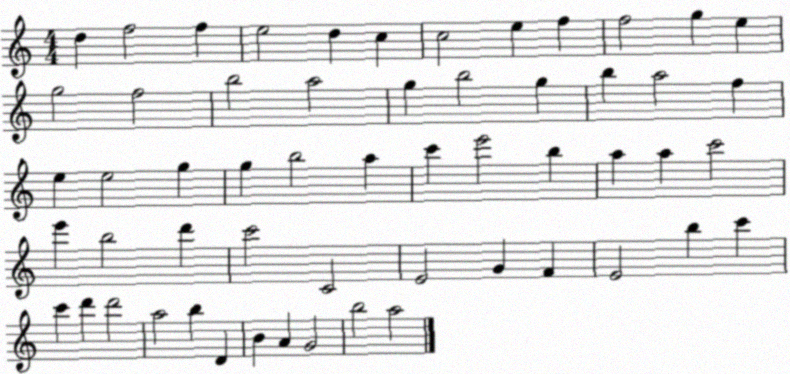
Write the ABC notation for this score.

X:1
T:
M:4/4
L:1/8
K:C
d2 f4 f2 | e4 d2 c2 | c4 e2 f2 | f4 g2 e2 |
g4 f4 | b4 a4 | g2 b4 g2 | b2 a4 f2 |
e2 e4 g2 | g2 b4 a2 | c'2 e'4 b2 | a2 a2 c'4 |
e'2 b4 d'2 | c'4 C4 | E4 G2 F2 | E4 b2 c'2 |
c'2 d'2 d'4 | a4 b2 D2 | B2 A2 G4 | b4 a4 |]